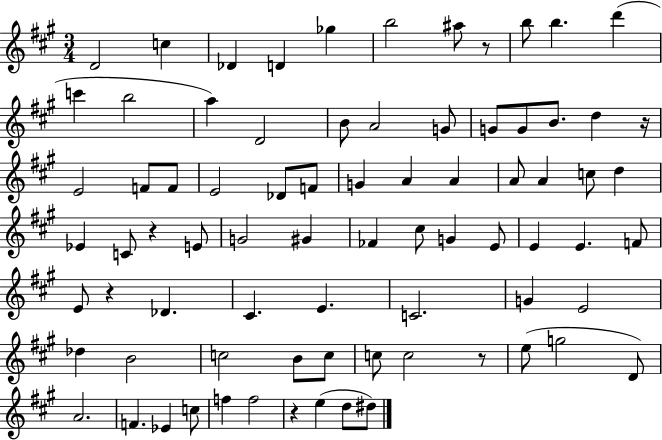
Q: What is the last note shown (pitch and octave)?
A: D#5